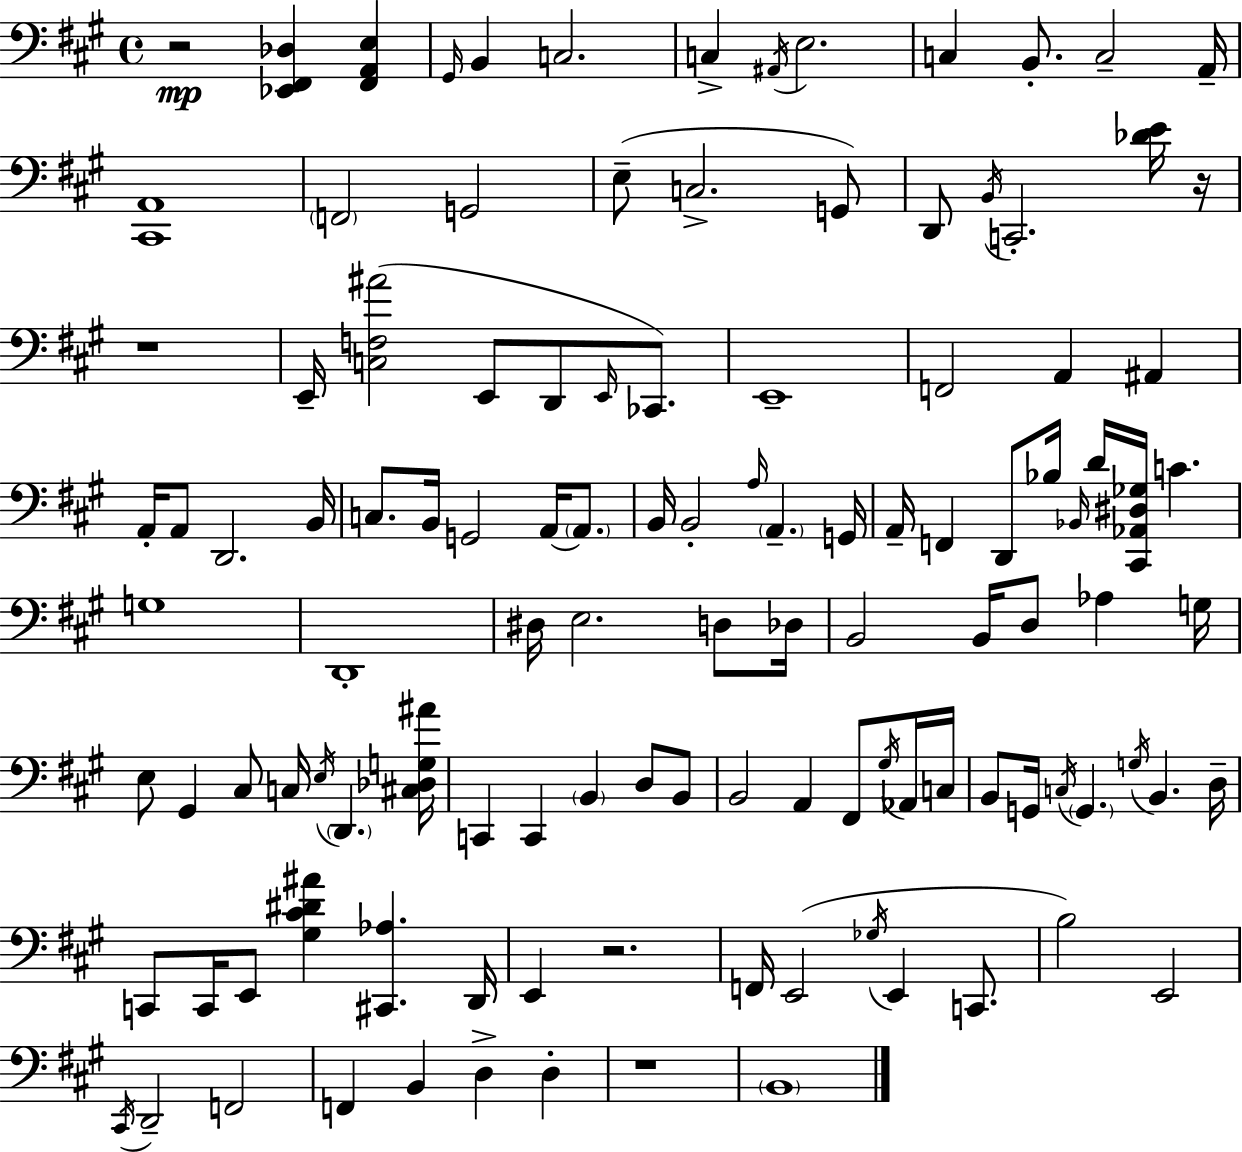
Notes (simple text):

R/h [Eb2,F#2,Db3]/q [F#2,A2,E3]/q {G#2/s} B2/q C3/h. C3/q {A#2/s} E3/h. C3/q B2/e. C3/h A2/s [C#2,A2]/w F2/h G2/h E3/e C3/h. G2/e D2/e {B2/s} C2/h. [Db4,E4]/s R/s R/w E2/s [C3,F3,A#4]/h E2/e D2/e {E2/s} Cb2/e. E2/w F2/h A2/q A#2/q A2/s A2/e D2/h. B2/s C3/e. B2/s G2/h A2/s A2/e. B2/s B2/h {A3/s} A2/q. G2/s A2/s F2/q D2/e Bb3/s {Bb2/s} D4/s [C#2,Ab2,D#3,Gb3]/s C4/q. G3/w D2/w D#3/s E3/h. D3/e Db3/s B2/h B2/s D3/e Ab3/q G3/s E3/e G#2/q C#3/e C3/s {E3/s} D2/q. [C#3,Db3,G3,A#4]/s C2/q C2/q B2/q D3/e B2/e B2/h A2/q F#2/e {G#3/s} Ab2/s C3/s B2/e G2/s {C3/s} G2/q. {G3/s} B2/q. D3/s C2/e C2/s E2/e [G#3,C#4,D#4,A#4]/q [C#2,Ab3]/q. D2/s E2/q R/h. F2/s E2/h {Gb3/s} E2/q C2/e. B3/h E2/h {C#2/s} D2/h F2/h F2/q B2/q D3/q D3/q R/w B2/w